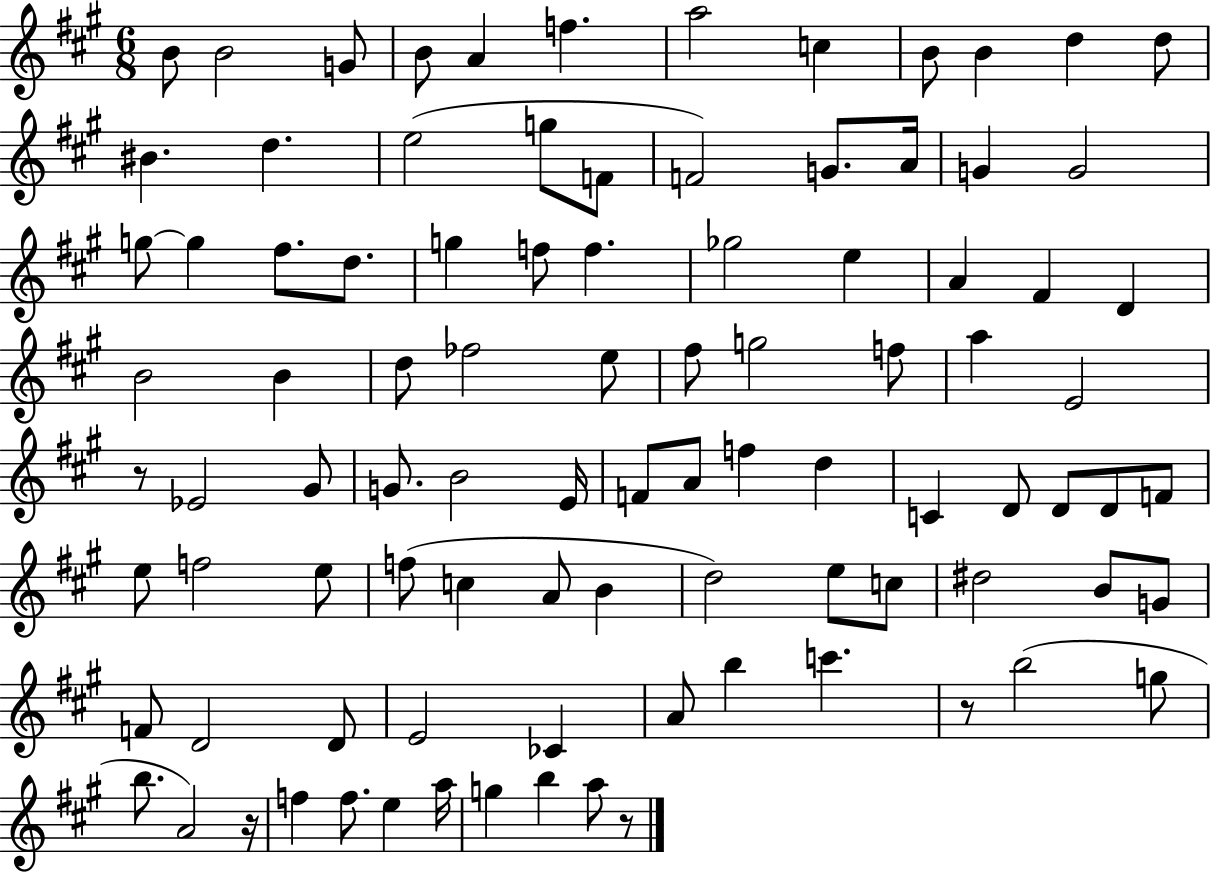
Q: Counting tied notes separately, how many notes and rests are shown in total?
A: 94